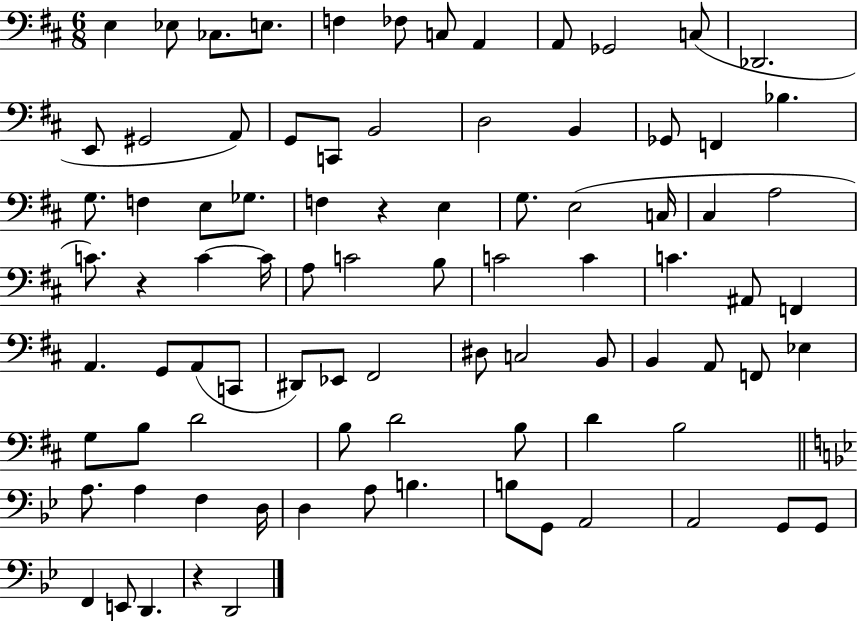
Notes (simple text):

E3/q Eb3/e Cb3/e. E3/e. F3/q Fb3/e C3/e A2/q A2/e Gb2/h C3/e Db2/h. E2/e G#2/h A2/e G2/e C2/e B2/h D3/h B2/q Gb2/e F2/q Bb3/q. G3/e. F3/q E3/e Gb3/e. F3/q R/q E3/q G3/e. E3/h C3/s C#3/q A3/h C4/e. R/q C4/q C4/s A3/e C4/h B3/e C4/h C4/q C4/q. A#2/e F2/q A2/q. G2/e A2/e C2/e D#2/e Eb2/e F#2/h D#3/e C3/h B2/e B2/q A2/e F2/e Eb3/q G3/e B3/e D4/h B3/e D4/h B3/e D4/q B3/h A3/e. A3/q F3/q D3/s D3/q A3/e B3/q. B3/e G2/e A2/h A2/h G2/e G2/e F2/q E2/e D2/q. R/q D2/h